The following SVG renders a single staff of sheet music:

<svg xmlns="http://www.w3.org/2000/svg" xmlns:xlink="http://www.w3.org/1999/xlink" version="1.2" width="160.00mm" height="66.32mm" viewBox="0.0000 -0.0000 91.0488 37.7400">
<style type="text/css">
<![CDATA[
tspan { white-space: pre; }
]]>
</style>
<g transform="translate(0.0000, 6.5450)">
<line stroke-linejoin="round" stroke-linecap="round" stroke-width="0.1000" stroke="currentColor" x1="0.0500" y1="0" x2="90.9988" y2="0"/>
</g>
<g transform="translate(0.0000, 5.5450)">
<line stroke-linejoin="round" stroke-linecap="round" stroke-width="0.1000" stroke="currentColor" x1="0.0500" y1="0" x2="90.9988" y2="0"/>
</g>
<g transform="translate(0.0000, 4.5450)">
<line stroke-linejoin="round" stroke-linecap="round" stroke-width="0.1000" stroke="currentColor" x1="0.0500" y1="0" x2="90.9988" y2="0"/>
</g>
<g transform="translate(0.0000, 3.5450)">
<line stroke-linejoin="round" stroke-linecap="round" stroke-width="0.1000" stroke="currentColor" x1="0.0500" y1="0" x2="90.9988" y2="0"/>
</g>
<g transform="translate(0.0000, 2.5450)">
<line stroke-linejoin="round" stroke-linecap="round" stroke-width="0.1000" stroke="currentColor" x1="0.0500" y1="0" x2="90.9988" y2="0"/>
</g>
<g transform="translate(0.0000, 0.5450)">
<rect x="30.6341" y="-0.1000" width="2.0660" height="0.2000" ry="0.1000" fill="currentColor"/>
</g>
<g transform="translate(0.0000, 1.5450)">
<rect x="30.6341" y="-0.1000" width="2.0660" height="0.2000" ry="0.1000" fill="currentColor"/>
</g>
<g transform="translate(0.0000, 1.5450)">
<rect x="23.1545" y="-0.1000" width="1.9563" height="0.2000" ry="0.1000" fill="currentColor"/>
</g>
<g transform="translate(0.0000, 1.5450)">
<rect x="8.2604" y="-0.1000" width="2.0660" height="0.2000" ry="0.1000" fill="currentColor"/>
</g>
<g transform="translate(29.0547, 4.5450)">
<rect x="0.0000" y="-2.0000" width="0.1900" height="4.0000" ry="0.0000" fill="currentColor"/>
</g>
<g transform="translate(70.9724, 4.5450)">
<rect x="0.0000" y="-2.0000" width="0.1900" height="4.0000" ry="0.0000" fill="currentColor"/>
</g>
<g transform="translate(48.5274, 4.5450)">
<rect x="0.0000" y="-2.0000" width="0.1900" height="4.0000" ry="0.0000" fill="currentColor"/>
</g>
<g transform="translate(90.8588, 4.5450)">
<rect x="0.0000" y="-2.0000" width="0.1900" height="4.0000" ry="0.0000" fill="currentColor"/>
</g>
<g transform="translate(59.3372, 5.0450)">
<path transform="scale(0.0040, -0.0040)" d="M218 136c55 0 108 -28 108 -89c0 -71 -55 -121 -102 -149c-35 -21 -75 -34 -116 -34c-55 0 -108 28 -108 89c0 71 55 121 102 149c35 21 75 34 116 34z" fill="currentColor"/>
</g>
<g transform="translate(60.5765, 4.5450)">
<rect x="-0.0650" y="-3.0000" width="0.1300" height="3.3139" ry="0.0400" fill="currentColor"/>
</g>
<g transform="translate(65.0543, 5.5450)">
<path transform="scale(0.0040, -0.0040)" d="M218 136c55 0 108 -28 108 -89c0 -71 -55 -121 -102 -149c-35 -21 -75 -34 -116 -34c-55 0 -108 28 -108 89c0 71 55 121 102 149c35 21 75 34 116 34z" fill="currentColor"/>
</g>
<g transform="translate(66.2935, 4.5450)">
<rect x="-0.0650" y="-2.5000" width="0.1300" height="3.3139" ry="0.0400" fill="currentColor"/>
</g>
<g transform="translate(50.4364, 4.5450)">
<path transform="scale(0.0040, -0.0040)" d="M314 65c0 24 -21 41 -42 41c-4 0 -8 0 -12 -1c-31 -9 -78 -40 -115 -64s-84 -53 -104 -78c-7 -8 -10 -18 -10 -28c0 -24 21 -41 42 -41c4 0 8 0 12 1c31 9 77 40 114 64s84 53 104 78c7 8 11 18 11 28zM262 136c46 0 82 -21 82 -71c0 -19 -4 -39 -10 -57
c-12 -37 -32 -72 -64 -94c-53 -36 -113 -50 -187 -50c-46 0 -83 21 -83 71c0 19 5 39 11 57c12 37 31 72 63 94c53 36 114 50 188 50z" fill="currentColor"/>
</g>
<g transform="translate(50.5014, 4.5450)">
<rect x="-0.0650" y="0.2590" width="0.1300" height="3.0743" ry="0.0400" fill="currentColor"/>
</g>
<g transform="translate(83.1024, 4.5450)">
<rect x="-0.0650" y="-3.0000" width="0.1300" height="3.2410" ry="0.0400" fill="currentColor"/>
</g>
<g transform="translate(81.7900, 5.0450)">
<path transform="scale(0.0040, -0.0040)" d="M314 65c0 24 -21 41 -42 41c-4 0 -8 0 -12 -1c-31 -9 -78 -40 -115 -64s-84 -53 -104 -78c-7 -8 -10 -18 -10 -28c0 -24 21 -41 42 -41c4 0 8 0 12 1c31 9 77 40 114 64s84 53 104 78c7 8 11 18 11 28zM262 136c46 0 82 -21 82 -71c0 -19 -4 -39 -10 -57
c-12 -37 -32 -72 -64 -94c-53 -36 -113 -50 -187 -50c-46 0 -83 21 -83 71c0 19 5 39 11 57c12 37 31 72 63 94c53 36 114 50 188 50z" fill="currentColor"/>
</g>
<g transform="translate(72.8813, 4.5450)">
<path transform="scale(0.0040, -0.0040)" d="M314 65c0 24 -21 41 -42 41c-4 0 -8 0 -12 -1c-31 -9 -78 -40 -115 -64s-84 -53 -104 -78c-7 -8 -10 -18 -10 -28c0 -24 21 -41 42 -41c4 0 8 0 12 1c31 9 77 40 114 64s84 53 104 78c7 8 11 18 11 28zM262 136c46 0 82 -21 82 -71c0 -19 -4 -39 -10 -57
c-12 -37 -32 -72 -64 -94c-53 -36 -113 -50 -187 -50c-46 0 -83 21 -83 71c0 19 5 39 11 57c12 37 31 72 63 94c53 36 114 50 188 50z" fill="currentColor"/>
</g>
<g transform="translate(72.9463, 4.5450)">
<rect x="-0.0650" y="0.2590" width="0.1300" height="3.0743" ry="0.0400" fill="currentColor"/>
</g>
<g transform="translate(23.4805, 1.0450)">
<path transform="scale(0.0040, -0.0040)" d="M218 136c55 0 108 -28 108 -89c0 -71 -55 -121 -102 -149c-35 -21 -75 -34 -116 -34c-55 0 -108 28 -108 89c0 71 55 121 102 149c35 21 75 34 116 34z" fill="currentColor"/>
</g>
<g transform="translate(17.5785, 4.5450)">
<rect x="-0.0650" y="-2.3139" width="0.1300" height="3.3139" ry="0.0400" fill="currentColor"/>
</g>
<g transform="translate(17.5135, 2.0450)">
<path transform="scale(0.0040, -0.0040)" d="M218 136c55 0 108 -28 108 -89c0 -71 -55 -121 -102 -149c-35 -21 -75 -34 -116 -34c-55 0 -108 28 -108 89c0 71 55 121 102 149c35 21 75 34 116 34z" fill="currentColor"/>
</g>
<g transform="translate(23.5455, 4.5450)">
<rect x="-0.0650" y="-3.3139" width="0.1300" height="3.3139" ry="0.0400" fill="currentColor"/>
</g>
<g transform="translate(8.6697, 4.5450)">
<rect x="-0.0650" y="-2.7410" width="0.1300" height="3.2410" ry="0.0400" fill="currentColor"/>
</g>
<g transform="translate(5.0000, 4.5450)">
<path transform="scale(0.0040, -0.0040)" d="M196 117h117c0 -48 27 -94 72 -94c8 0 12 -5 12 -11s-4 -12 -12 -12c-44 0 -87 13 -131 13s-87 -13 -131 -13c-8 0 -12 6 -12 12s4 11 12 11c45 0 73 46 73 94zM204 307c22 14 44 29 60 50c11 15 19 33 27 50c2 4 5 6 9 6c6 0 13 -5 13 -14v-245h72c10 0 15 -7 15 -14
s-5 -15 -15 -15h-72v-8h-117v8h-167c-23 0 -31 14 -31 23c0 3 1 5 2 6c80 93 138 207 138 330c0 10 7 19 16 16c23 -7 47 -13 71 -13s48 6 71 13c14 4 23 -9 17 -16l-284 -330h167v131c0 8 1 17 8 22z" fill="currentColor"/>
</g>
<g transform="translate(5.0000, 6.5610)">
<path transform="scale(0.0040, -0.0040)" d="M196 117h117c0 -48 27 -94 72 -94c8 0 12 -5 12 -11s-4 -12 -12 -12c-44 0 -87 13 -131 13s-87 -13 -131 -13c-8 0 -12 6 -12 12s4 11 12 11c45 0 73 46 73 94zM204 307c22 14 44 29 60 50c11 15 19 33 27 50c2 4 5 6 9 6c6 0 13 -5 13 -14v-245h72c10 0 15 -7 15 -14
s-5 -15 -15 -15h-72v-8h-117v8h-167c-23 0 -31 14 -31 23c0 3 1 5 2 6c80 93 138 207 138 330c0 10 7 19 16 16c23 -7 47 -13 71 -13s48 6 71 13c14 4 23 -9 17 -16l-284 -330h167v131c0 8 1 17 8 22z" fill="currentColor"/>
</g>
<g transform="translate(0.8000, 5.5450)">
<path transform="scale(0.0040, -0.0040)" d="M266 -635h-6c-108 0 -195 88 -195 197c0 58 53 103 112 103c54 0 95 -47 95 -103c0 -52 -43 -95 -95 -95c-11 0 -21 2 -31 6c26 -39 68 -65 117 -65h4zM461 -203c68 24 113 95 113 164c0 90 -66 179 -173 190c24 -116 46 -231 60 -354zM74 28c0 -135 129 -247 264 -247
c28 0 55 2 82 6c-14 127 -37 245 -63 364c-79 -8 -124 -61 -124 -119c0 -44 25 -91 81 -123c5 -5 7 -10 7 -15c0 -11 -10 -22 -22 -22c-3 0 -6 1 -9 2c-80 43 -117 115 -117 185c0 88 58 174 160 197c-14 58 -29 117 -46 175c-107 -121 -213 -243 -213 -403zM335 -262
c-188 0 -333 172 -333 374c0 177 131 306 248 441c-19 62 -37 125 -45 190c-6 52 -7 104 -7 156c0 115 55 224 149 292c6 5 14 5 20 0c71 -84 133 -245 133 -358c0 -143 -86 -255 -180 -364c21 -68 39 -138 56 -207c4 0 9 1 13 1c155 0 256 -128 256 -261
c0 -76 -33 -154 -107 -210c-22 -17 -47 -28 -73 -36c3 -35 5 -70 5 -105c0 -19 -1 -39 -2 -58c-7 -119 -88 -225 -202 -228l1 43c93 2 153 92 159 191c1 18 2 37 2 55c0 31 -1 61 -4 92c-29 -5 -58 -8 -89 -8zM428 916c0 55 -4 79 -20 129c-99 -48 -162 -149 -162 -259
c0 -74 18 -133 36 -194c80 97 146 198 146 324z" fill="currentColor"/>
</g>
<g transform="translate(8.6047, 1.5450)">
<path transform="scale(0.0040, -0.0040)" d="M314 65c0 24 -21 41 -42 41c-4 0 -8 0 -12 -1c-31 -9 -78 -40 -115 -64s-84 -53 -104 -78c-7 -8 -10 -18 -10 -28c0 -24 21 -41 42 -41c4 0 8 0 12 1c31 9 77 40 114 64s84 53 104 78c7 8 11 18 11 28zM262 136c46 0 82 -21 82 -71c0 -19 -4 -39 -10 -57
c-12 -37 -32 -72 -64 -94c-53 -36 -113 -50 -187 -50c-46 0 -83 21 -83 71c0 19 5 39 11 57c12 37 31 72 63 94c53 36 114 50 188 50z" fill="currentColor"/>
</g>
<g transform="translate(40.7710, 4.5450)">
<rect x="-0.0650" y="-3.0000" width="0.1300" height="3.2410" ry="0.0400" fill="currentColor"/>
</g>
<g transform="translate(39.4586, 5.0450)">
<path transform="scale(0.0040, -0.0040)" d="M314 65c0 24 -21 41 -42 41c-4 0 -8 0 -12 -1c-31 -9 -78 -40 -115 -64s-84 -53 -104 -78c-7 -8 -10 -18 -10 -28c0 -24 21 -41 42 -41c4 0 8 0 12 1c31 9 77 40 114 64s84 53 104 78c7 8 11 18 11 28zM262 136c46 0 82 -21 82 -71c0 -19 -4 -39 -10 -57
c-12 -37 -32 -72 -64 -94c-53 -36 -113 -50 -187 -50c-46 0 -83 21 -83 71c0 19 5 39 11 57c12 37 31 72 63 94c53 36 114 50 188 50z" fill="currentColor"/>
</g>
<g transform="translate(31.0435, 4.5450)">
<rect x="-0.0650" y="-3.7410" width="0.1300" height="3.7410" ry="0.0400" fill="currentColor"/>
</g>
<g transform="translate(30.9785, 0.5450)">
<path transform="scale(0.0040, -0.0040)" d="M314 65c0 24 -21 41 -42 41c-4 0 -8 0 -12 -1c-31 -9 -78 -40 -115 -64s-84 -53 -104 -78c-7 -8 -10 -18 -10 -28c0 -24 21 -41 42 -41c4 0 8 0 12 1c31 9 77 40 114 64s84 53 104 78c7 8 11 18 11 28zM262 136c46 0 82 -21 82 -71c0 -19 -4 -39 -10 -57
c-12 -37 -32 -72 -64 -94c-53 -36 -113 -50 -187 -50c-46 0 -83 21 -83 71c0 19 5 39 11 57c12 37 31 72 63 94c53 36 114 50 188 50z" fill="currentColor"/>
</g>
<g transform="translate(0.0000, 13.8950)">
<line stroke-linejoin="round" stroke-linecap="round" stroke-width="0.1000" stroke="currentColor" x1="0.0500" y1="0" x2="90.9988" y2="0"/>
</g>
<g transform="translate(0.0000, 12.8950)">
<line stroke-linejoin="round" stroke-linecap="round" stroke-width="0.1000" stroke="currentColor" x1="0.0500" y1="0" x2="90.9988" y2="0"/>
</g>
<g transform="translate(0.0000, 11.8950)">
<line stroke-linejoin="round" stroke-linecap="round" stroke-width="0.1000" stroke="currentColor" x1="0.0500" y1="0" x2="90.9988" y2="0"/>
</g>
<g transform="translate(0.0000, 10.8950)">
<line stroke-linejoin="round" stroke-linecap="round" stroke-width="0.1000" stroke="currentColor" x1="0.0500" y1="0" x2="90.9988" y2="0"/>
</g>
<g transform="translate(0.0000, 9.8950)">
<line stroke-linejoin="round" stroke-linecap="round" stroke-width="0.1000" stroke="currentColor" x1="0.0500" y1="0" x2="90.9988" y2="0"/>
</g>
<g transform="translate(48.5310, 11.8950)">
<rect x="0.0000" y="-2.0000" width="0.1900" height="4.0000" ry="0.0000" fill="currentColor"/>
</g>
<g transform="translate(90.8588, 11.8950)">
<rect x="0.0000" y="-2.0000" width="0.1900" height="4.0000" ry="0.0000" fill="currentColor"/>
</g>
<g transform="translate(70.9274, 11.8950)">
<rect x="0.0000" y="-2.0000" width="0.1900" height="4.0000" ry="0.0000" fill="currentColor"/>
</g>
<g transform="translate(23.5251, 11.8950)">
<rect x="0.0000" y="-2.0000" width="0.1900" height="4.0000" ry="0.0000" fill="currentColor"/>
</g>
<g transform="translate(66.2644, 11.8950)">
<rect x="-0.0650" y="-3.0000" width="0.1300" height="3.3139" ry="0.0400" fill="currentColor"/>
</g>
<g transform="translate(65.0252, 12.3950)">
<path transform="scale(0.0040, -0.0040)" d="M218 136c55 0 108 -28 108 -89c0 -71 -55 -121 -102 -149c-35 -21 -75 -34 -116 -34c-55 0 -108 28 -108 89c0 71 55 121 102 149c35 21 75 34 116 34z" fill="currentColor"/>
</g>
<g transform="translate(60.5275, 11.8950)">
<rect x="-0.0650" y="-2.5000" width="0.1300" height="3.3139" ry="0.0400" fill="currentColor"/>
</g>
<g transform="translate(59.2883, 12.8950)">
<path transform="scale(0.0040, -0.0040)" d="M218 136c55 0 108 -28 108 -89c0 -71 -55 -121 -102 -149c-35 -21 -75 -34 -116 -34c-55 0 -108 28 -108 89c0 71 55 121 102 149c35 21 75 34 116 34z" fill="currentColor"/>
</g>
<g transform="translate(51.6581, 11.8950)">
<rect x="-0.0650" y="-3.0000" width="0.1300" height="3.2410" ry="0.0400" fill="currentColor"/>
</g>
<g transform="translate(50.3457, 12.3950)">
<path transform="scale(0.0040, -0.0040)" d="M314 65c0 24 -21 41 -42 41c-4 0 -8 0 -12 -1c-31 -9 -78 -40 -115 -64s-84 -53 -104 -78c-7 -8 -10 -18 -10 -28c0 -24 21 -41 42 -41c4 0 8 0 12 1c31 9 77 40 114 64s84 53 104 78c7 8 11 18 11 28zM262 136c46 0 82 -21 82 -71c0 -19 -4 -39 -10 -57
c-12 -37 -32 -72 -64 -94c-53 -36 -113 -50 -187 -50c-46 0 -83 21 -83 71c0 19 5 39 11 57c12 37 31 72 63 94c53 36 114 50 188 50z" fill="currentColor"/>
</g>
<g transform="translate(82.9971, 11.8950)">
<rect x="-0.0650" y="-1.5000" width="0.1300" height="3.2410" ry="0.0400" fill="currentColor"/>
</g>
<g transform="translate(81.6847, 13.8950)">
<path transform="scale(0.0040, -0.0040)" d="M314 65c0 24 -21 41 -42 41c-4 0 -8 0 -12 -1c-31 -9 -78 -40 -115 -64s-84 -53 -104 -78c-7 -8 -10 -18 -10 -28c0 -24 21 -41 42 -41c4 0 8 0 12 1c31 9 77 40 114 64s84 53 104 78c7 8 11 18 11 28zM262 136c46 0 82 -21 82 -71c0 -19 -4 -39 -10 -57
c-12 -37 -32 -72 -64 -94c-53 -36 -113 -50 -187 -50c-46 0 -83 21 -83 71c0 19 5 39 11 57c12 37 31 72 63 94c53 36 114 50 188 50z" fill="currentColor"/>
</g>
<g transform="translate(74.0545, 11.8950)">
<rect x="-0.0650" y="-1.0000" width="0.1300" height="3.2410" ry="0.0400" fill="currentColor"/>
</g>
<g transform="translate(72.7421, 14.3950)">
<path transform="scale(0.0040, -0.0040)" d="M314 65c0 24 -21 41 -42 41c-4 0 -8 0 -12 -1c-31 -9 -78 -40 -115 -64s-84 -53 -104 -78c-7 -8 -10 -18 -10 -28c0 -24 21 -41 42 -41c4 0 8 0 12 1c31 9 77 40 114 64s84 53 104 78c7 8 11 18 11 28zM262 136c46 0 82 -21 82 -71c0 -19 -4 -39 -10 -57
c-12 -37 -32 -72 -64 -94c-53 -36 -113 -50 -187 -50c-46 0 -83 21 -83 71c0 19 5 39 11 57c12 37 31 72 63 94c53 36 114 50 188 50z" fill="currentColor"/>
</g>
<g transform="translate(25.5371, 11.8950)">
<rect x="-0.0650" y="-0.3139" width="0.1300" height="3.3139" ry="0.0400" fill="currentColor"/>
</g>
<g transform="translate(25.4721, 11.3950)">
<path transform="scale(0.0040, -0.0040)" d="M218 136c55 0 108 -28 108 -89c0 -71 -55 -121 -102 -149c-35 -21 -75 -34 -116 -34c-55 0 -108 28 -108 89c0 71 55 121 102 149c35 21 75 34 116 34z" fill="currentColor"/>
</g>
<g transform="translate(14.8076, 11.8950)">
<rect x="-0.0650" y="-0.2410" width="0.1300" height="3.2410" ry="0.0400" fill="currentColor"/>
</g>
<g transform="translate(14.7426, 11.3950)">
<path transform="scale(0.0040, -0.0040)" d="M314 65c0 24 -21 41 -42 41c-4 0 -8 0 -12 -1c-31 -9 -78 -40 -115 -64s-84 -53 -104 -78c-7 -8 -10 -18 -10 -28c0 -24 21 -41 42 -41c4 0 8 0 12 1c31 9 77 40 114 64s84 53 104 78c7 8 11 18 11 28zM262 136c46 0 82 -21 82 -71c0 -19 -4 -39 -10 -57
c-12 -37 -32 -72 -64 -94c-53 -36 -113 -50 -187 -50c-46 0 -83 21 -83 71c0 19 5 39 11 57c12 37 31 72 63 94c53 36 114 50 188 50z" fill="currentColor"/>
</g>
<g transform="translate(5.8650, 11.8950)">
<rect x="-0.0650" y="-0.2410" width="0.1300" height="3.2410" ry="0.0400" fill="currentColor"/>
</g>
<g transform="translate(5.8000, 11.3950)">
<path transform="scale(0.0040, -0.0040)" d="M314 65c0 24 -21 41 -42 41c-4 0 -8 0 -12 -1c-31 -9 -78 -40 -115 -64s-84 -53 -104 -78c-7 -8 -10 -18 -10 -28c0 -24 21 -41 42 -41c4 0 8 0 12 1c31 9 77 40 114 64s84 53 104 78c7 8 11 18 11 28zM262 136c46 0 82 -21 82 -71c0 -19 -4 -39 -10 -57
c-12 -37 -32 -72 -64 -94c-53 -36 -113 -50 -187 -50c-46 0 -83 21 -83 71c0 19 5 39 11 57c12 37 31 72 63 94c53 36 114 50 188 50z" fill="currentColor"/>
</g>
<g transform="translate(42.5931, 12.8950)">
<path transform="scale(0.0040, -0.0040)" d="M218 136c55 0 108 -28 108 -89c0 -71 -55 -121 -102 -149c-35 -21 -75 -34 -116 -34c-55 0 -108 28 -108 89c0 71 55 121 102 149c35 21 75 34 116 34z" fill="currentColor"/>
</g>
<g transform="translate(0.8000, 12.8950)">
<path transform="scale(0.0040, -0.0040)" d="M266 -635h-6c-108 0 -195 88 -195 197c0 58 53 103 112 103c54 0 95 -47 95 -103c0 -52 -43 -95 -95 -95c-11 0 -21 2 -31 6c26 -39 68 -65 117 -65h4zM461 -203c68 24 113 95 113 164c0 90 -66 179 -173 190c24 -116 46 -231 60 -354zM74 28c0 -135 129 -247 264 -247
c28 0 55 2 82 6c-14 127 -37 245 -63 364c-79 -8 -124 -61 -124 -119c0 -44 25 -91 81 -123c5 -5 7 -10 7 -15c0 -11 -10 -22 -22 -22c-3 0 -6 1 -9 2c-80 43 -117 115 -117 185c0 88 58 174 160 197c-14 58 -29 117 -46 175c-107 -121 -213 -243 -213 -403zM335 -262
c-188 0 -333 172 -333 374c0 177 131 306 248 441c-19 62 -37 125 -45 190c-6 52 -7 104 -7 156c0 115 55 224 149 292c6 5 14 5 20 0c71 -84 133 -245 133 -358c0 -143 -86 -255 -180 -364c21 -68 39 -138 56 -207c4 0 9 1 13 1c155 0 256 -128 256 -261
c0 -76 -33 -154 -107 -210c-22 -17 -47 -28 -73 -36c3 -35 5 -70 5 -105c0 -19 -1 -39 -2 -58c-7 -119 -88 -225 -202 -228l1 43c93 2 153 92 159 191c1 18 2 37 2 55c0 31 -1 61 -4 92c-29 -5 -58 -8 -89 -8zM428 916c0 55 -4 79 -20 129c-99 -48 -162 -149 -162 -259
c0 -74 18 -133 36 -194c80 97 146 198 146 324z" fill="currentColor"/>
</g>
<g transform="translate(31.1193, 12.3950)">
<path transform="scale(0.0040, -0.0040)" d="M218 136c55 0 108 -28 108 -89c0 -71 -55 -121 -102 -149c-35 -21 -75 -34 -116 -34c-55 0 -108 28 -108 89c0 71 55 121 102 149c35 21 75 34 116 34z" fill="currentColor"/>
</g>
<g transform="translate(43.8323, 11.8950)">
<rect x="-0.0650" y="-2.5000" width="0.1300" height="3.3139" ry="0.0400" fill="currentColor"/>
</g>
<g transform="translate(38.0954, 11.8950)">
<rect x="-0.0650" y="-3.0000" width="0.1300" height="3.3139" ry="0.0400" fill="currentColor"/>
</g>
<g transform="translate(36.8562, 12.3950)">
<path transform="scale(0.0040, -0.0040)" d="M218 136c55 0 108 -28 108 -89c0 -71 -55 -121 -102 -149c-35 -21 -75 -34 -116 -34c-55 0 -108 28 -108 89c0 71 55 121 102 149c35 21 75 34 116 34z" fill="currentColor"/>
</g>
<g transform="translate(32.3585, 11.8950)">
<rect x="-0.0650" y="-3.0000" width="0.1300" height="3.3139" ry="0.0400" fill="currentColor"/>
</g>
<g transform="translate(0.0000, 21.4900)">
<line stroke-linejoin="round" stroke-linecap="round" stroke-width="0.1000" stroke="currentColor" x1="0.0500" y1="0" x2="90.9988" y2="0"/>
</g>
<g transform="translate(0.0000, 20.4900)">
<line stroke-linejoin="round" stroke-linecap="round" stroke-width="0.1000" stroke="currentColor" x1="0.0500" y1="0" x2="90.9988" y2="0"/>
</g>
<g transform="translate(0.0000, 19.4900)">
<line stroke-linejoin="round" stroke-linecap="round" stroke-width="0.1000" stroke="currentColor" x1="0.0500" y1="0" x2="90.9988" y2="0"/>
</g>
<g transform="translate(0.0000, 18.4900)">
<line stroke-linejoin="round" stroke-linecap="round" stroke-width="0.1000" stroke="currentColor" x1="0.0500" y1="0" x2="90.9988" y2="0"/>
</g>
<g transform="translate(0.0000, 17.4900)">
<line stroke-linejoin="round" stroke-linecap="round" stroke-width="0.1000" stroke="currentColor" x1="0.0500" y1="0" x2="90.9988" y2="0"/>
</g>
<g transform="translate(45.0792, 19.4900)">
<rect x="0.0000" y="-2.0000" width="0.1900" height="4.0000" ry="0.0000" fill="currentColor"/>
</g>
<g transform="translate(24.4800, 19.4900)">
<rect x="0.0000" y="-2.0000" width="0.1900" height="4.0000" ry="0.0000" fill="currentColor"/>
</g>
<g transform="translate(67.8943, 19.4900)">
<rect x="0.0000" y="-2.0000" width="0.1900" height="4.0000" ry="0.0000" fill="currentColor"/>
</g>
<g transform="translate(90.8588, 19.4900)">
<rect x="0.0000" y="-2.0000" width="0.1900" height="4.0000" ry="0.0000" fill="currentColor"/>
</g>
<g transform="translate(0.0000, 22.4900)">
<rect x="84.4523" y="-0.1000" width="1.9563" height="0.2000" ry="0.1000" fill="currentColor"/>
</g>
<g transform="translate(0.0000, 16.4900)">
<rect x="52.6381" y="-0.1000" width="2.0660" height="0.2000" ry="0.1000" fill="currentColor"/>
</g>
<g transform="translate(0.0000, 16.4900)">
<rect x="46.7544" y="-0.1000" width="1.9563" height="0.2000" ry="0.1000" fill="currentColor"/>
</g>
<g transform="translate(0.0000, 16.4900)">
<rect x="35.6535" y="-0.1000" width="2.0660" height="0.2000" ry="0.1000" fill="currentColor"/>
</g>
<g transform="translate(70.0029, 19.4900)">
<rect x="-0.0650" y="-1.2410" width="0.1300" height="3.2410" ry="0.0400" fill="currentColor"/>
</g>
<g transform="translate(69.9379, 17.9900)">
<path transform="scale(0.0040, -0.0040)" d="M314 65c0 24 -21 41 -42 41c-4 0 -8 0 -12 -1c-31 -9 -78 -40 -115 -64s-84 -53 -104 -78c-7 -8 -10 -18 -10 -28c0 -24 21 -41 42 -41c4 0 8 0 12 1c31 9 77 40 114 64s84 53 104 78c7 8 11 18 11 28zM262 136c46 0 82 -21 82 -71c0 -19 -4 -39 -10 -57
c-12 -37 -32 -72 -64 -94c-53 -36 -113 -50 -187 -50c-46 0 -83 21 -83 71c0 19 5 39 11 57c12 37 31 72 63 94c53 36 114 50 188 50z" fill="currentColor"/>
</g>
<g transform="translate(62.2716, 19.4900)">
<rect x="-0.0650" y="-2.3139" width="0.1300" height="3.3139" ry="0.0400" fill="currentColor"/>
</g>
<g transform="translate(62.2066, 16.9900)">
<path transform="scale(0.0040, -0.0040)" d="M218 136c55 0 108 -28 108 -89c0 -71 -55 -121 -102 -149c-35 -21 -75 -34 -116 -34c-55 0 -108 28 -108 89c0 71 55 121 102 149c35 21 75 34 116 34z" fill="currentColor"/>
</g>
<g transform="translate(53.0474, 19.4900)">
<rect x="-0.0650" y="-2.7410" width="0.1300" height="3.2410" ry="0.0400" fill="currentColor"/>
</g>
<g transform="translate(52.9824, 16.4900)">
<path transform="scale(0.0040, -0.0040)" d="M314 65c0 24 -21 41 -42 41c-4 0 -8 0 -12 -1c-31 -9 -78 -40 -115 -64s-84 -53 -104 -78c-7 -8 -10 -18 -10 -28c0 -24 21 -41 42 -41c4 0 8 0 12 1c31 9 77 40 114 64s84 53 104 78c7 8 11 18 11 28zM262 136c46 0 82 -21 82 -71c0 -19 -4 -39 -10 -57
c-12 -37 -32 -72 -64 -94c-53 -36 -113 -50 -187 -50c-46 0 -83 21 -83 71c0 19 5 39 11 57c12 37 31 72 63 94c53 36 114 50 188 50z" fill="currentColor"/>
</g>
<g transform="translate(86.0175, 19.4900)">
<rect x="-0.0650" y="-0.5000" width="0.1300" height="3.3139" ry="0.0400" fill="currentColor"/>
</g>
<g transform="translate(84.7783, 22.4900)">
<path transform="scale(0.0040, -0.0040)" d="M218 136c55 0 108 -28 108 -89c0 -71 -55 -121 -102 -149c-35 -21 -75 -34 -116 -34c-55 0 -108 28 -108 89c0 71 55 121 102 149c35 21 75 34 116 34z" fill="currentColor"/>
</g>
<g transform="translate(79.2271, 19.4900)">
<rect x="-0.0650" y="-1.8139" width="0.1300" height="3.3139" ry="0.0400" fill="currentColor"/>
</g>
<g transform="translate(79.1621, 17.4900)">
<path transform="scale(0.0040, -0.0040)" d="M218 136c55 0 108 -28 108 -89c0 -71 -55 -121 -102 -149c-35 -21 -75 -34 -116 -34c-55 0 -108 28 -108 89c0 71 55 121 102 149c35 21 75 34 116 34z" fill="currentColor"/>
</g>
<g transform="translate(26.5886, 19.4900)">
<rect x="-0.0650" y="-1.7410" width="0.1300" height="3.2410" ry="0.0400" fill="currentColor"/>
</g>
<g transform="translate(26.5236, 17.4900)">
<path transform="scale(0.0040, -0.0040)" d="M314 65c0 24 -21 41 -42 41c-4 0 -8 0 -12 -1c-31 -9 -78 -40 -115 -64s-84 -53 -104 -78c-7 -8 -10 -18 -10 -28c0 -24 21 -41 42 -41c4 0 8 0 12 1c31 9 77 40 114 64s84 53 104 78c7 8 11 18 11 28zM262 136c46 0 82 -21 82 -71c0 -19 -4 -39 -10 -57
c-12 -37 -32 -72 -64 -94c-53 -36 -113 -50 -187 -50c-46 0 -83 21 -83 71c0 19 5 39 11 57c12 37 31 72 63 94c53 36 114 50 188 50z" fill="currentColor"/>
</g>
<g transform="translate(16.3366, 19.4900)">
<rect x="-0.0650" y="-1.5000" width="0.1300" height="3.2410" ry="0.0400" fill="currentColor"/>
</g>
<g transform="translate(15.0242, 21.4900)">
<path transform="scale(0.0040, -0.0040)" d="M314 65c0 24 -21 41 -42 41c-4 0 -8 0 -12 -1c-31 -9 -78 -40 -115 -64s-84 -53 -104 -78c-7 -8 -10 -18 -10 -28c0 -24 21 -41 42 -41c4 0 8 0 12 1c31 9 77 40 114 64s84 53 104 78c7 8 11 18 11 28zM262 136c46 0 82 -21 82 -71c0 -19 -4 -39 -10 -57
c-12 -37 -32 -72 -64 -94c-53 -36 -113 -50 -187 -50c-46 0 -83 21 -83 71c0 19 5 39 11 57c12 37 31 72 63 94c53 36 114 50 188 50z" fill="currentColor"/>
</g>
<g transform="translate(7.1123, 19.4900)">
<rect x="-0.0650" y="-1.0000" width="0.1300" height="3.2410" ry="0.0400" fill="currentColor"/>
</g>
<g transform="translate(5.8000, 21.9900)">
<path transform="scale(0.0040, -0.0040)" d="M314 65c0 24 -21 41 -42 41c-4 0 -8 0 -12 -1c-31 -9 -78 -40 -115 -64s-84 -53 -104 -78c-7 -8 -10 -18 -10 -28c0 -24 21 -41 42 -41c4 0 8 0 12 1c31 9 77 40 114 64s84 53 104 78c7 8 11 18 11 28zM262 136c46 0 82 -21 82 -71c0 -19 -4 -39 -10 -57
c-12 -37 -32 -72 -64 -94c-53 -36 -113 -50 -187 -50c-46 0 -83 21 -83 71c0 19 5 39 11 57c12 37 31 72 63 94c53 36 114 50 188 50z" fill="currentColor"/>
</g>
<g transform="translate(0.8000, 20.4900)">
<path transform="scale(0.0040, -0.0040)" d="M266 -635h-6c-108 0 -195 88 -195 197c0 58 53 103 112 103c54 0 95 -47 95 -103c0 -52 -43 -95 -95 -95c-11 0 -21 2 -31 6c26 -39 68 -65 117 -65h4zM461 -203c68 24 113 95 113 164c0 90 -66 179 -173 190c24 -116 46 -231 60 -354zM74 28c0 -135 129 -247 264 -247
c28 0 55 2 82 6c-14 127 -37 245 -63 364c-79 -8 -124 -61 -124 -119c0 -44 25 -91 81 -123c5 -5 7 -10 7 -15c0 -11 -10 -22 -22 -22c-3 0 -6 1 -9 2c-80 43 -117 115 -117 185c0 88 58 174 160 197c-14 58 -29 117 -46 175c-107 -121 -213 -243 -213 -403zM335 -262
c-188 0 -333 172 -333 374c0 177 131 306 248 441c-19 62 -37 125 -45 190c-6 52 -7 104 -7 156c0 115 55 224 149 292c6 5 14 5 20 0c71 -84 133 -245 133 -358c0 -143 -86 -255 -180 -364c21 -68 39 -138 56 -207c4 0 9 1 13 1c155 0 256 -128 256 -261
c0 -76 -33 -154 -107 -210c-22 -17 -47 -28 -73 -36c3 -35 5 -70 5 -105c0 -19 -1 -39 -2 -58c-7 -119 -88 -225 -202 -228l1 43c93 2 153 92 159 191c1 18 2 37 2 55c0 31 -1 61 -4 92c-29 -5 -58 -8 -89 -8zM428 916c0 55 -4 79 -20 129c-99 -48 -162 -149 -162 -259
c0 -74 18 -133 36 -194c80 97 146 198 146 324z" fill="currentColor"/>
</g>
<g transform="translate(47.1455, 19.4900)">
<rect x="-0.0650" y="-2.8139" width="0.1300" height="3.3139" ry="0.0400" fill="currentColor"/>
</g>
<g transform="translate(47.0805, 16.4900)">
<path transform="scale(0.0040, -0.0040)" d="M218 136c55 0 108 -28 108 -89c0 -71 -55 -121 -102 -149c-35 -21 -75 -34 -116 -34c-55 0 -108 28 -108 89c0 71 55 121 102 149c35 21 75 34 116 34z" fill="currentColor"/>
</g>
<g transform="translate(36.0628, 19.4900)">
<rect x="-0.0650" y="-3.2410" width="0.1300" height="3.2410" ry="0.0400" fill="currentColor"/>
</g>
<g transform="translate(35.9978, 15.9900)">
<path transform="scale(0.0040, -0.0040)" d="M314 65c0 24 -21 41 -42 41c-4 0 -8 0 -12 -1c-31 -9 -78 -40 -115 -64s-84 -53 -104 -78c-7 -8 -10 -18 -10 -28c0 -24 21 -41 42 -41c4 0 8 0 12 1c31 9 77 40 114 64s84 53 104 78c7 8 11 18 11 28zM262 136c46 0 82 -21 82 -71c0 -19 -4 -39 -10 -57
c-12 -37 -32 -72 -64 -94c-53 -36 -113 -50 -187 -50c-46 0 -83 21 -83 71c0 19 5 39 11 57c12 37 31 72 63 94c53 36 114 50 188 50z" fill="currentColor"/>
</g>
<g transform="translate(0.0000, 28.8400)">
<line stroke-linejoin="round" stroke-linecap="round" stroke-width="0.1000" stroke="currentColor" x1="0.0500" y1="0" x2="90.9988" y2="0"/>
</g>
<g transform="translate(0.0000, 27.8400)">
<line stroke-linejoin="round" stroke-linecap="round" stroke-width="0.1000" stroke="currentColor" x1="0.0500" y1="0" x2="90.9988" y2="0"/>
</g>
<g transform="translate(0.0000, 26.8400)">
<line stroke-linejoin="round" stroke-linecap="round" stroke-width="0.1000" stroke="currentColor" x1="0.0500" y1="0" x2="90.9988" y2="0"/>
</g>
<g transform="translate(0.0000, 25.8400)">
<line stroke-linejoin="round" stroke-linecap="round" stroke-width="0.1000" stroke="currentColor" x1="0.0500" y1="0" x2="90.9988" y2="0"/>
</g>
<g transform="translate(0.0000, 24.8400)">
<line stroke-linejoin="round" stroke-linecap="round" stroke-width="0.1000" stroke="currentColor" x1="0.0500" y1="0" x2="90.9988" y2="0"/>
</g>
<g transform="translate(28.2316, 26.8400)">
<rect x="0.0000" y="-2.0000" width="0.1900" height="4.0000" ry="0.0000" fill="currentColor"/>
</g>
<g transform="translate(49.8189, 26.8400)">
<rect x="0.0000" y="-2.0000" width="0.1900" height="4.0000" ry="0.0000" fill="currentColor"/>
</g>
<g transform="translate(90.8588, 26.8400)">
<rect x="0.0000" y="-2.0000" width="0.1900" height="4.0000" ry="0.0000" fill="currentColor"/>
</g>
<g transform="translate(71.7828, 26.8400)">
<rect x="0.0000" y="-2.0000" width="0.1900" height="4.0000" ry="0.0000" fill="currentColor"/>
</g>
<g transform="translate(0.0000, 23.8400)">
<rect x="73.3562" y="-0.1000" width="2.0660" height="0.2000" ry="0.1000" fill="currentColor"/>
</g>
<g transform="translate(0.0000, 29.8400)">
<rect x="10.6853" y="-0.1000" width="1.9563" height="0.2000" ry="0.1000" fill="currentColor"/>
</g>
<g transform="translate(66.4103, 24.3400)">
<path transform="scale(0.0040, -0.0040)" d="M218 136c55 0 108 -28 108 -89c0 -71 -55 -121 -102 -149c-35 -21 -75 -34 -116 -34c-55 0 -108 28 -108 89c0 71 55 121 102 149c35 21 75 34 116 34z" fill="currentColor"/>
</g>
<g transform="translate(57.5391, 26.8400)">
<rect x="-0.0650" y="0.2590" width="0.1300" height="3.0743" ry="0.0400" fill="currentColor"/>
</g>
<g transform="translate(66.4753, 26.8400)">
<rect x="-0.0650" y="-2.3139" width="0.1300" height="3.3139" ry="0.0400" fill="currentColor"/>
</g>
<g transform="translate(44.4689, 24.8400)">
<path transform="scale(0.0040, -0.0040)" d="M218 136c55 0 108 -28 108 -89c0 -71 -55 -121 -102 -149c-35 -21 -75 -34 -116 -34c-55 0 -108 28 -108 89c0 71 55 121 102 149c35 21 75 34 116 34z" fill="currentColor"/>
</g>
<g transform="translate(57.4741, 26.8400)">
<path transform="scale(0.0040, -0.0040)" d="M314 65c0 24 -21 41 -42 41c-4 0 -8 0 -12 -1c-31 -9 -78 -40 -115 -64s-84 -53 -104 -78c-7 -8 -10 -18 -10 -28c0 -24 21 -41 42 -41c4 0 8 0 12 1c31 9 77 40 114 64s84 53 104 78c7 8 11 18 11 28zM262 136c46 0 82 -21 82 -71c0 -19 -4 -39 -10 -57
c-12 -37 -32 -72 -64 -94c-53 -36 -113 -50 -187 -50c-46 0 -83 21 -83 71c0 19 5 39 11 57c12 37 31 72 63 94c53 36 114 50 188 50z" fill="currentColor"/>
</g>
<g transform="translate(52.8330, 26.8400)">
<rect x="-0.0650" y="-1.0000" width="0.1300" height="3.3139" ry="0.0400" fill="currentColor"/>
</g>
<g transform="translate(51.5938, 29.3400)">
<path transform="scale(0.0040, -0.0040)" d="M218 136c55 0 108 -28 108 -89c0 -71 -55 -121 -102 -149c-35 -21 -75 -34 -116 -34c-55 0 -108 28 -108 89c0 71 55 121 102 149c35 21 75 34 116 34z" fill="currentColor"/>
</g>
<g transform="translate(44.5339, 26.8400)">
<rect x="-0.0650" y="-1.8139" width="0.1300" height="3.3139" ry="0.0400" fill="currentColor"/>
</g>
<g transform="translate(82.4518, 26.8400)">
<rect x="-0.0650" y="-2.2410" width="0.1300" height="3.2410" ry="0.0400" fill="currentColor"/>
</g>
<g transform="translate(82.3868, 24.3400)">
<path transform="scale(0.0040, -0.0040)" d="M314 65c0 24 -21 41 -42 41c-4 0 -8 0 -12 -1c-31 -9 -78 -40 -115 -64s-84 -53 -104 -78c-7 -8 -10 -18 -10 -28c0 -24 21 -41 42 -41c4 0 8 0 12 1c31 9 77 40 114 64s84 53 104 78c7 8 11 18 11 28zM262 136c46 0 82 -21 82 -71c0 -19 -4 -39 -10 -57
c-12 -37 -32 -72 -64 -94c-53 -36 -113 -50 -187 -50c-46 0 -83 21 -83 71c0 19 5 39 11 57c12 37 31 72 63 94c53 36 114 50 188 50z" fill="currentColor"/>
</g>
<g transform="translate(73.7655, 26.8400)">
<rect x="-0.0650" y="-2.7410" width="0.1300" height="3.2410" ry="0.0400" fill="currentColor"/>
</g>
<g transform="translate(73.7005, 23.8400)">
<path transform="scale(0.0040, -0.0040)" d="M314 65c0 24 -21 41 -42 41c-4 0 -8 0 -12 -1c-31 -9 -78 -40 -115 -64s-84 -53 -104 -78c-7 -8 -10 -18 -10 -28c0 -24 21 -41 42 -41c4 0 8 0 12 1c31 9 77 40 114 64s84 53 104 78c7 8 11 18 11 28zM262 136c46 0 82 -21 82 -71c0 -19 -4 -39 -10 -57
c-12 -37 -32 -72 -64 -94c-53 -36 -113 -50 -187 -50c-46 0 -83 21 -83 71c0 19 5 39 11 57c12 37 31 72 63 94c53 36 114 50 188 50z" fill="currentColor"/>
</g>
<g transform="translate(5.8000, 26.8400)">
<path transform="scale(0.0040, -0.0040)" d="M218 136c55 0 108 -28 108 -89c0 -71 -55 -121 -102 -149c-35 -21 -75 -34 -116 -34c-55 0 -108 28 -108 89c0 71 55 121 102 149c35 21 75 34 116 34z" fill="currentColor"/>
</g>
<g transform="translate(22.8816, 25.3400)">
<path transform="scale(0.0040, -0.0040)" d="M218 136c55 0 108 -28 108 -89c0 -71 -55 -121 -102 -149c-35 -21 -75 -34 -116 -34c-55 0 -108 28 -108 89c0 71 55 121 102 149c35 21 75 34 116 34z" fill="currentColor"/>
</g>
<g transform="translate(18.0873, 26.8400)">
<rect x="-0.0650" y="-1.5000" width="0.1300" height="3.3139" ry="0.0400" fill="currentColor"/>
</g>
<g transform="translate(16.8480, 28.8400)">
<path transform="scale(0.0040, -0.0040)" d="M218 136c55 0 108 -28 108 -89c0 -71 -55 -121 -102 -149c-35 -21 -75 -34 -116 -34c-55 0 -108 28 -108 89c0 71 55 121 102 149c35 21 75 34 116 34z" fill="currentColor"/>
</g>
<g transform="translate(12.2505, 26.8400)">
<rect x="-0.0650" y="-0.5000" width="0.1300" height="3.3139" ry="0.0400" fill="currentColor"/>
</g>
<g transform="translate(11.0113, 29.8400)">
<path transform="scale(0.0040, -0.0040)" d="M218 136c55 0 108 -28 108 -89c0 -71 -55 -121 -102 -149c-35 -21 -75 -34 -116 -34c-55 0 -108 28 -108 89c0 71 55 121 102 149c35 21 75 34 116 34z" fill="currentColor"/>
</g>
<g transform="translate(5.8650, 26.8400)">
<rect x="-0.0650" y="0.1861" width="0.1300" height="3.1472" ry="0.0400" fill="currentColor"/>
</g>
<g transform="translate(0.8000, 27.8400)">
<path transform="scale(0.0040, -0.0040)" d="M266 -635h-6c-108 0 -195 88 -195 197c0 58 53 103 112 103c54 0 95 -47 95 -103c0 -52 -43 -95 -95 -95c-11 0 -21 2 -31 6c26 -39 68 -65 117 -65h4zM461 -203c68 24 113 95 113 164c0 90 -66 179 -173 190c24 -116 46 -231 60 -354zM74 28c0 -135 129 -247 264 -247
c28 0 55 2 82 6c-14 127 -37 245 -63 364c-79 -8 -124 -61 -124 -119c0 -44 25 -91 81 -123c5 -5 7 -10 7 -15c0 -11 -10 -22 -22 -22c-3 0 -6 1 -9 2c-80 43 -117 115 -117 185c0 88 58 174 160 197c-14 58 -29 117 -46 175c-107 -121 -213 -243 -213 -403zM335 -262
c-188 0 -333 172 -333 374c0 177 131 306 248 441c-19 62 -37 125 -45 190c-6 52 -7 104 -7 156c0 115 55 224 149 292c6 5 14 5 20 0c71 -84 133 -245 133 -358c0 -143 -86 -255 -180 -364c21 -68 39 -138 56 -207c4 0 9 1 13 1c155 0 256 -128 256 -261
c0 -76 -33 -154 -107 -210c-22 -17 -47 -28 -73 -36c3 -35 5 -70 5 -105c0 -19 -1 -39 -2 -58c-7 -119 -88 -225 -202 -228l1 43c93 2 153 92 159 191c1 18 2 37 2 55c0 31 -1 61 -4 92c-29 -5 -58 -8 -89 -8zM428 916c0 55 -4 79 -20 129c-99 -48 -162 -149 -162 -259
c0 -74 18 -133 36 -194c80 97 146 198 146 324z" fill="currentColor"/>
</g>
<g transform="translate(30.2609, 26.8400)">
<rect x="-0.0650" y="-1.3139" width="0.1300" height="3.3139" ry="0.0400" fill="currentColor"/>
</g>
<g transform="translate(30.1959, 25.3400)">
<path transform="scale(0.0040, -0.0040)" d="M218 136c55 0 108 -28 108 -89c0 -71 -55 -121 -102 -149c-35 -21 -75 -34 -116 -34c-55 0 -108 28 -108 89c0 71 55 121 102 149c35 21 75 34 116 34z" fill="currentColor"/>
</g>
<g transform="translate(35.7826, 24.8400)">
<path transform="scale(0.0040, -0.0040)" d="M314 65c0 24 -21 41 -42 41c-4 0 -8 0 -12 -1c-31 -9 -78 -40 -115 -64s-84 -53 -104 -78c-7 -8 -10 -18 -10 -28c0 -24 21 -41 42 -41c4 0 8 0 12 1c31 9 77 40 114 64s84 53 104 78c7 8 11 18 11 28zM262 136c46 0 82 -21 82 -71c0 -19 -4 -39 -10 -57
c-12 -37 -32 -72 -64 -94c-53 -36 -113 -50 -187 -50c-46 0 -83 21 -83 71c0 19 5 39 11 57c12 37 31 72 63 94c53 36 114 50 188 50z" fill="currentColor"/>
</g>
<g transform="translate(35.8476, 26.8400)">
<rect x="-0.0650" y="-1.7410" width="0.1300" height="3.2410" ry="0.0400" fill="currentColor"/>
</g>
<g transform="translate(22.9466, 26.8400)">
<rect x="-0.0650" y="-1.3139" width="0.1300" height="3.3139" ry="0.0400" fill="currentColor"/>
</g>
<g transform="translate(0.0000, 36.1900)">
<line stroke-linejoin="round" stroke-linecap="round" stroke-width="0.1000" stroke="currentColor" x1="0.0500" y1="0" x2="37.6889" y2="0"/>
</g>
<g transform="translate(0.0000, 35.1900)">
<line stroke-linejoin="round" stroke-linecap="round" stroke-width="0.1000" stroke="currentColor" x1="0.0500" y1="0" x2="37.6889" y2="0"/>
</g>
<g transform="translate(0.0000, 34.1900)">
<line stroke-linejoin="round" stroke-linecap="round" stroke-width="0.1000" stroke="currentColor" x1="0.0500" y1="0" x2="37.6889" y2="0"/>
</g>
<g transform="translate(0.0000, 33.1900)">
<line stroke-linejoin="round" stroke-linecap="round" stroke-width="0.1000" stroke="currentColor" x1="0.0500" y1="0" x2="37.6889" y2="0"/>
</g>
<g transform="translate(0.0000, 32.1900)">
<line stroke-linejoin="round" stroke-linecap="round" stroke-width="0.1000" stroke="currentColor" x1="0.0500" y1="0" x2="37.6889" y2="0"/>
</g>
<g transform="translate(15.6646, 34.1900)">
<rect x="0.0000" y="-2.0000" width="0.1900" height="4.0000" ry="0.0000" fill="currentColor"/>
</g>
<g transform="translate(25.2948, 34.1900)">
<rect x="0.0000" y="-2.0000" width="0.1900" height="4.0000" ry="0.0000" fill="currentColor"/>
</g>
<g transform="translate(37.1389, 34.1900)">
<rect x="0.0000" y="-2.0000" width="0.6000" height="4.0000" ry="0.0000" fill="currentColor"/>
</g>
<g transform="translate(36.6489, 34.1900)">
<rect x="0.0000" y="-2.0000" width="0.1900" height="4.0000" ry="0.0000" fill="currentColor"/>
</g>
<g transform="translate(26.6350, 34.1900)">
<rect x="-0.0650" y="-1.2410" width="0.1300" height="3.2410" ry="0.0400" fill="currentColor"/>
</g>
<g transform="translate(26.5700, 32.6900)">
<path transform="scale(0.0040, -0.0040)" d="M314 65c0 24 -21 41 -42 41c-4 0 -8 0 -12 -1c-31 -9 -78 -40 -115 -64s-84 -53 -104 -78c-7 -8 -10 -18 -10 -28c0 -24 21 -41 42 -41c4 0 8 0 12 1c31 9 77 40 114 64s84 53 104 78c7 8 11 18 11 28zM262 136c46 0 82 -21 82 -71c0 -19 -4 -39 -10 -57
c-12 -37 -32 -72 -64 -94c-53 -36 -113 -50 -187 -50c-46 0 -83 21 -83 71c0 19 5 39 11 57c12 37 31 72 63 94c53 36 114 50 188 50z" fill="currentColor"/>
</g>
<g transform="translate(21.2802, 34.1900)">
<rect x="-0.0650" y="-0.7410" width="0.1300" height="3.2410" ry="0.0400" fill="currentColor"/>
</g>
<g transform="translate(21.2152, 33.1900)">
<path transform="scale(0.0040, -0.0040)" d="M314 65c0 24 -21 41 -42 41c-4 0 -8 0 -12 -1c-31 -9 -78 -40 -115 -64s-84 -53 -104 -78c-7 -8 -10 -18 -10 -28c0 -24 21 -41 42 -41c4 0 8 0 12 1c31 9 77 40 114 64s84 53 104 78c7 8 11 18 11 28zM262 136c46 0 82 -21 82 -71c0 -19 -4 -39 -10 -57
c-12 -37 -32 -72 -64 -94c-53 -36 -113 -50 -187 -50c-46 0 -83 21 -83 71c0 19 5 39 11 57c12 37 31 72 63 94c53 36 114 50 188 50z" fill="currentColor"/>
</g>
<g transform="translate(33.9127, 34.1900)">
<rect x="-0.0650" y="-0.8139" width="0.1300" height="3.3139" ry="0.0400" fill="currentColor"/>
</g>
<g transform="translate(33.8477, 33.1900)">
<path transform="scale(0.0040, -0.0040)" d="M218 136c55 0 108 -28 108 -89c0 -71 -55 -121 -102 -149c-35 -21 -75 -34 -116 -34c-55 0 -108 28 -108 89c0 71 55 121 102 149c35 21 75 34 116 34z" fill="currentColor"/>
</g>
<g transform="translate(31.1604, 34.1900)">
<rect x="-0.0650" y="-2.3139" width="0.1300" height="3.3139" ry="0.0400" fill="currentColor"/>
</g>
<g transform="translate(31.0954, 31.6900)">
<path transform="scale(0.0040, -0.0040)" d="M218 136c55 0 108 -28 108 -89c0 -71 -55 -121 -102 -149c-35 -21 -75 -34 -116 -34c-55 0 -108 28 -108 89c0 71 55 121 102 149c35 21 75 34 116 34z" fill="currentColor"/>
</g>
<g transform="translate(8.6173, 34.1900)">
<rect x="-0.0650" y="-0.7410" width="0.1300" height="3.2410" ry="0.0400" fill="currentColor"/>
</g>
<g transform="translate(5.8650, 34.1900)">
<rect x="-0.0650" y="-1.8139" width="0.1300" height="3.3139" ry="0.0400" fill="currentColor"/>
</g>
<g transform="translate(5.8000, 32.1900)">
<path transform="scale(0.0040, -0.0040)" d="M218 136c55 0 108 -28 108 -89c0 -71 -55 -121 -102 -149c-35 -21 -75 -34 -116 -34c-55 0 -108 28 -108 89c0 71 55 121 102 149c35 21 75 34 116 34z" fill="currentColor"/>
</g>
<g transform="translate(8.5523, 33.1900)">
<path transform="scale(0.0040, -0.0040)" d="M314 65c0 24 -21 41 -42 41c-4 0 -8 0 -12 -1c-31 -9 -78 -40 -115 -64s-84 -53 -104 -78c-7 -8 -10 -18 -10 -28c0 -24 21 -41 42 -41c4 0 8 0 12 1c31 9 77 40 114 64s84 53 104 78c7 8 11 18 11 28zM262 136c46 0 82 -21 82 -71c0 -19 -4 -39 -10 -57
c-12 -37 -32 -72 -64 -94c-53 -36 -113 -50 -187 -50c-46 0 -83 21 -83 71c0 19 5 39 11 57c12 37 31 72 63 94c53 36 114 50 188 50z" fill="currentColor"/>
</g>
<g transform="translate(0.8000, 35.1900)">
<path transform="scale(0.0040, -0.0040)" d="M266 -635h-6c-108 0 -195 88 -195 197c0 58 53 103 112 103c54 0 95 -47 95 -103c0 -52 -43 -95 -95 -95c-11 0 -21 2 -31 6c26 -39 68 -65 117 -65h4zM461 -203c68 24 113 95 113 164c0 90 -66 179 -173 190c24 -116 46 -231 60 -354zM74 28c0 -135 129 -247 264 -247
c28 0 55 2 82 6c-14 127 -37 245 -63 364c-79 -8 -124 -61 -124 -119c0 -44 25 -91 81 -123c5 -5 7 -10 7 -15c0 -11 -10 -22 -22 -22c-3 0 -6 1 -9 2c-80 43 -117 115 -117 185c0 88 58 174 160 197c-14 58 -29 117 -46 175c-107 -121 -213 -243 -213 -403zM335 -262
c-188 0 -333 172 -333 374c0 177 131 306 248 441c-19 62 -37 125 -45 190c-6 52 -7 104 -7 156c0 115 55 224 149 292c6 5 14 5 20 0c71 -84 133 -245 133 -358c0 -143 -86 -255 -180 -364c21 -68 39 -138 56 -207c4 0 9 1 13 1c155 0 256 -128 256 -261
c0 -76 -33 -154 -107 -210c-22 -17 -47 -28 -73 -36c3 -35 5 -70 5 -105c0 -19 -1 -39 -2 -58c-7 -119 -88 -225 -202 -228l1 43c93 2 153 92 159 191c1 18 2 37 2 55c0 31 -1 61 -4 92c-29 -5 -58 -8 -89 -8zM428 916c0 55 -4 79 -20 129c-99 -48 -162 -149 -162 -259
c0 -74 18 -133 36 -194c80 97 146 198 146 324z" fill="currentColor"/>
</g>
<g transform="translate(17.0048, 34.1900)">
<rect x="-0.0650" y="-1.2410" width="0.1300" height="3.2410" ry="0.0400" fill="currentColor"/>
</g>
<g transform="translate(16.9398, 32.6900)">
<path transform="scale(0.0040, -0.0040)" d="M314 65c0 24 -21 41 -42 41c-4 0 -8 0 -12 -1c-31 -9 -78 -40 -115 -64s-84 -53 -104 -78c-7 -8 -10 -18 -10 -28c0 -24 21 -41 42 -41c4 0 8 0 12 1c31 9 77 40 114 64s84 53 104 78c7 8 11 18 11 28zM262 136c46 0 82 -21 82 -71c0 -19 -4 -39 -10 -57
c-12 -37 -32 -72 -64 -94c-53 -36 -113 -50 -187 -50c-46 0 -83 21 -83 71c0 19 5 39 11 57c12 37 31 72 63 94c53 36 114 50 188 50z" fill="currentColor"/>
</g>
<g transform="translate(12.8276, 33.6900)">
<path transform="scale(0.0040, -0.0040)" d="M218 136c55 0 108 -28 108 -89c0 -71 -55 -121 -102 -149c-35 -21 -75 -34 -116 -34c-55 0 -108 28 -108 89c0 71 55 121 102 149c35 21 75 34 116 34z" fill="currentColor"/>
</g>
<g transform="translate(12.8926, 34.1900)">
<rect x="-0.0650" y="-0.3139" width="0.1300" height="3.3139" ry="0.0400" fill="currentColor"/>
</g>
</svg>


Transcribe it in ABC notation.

X:1
T:
M:4/4
L:1/8
K:C
a4 g2 b2 | c'4 A4 | B4 A2 G2 | B4 A4 |
c4 c4 | c2 A2 A2 G2 | A4 G2 A2 | D4 E4 |
D4 E4 | f4 b4 | a2 a4 g2 | e4 f2 C2 |
B2 C2 E2 e2 | e2 f4 f2 | D2 B4 g2 | a4 g4 |
f2 d4 c2 | e4 d4 | e4 g2 d2 |]